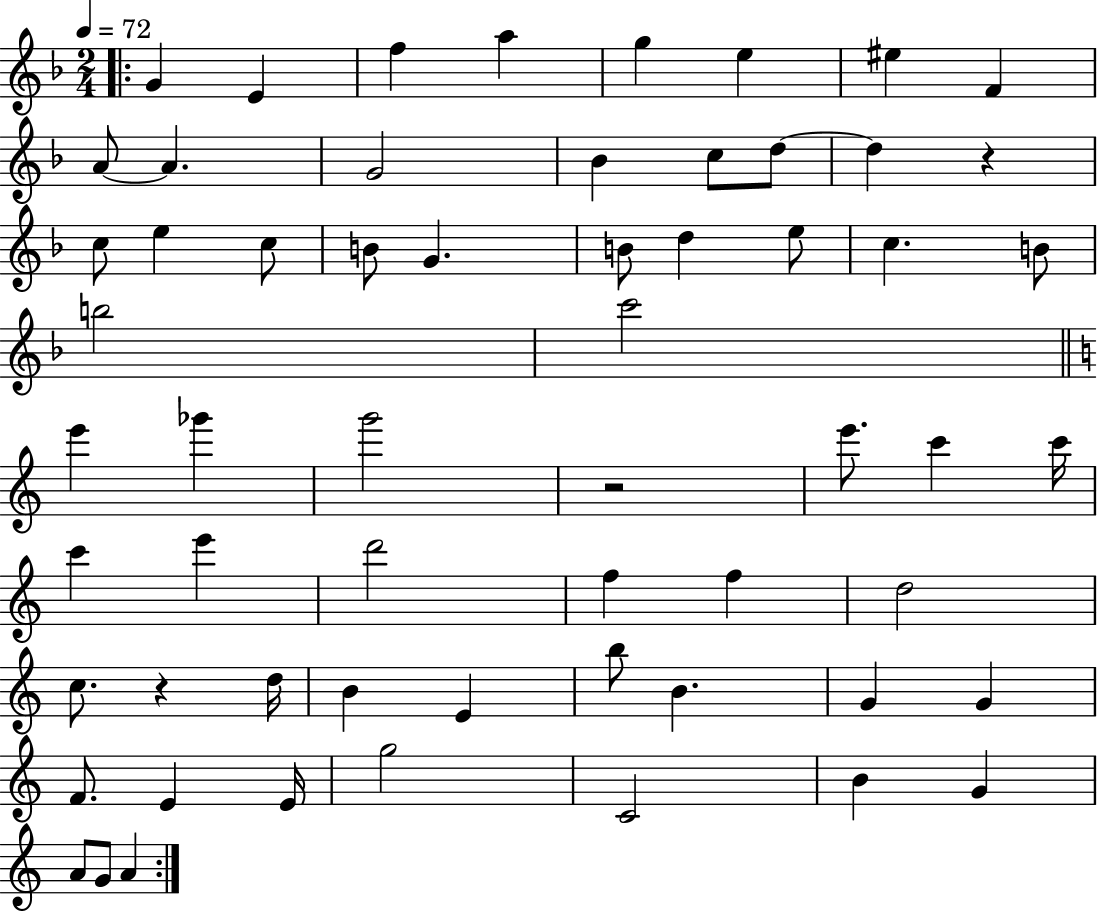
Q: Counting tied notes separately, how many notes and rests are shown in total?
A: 60